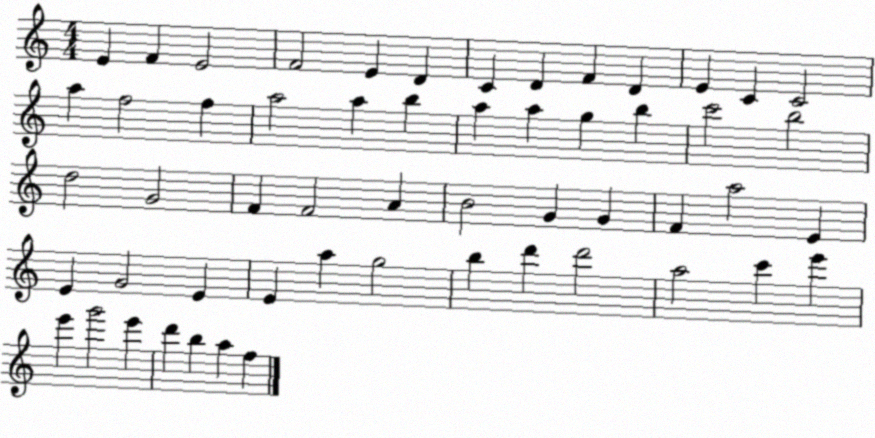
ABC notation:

X:1
T:
M:4/4
L:1/8
K:C
E2 F2 E4 | F4 E2 D2 | C2 D2 F2 D2 | E2 C2 C4 |
a2 f4 f2 | a4 a2 b2 | a2 a2 g2 b2 | c'4 b4 |
d4 G4 | F2 F4 A2 | B4 G2 G2 | F2 a4 E2 |
E2 G4 E2 | E2 a2 g4 | b2 d'2 d'4 | a4 c'2 e'2 |
e'2 g'4 e'2 | d'2 b2 a2 f2 |]